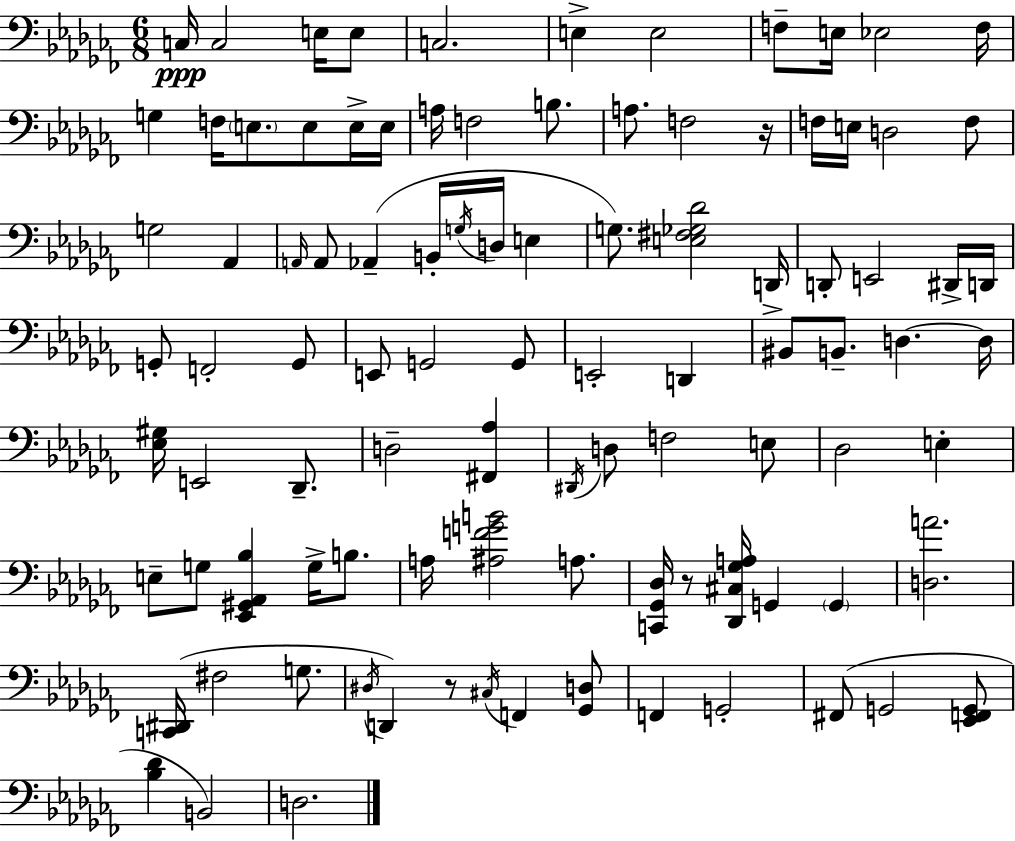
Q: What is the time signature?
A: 6/8